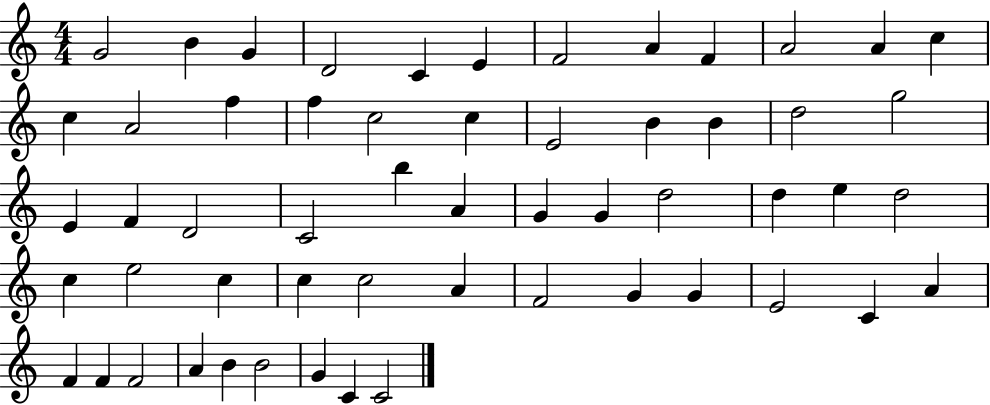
X:1
T:
M:4/4
L:1/8
K:C
G4 B2 G2 | D4 C2 E2 | F4 A2 F2 | A4 A2 c2 |
c2 A4 f2 | f2 c4 c2 | E4 B2 B2 | d4 g4 |
E2 F2 D4 | C4 b2 A2 | G2 G2 d4 | d2 e2 d4 |
c2 e4 c2 | c2 c4 A2 | F4 G2 G2 | E4 C2 A2 |
F2 F2 F4 | A2 B2 B4 | G2 C2 C4 |]